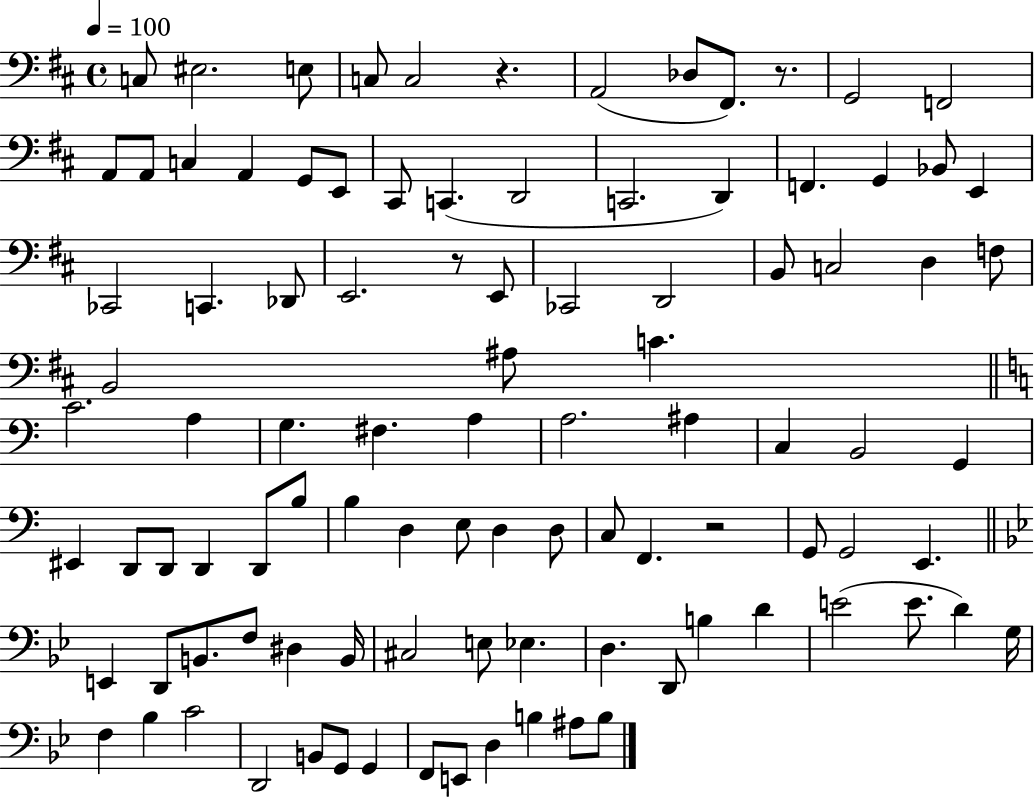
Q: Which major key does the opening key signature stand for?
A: D major